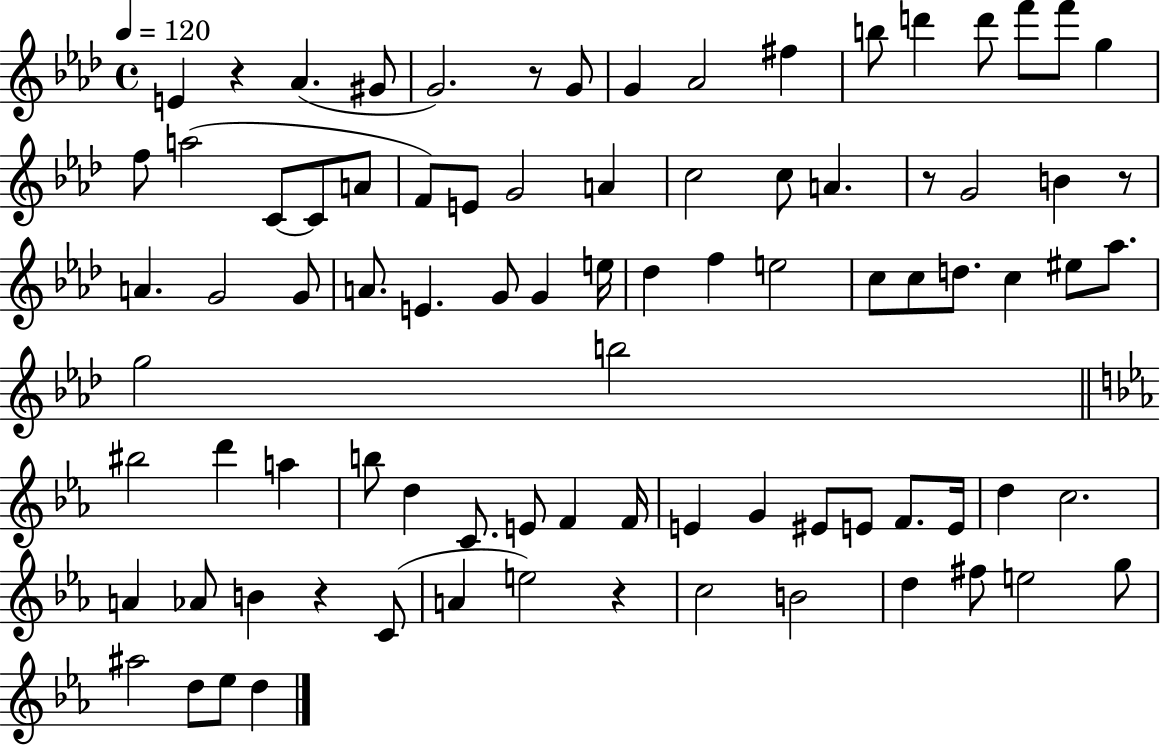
E4/q R/q Ab4/q. G#4/e G4/h. R/e G4/e G4/q Ab4/h F#5/q B5/e D6/q D6/e F6/e F6/e G5/q F5/e A5/h C4/e C4/e A4/e F4/e E4/e G4/h A4/q C5/h C5/e A4/q. R/e G4/h B4/q R/e A4/q. G4/h G4/e A4/e. E4/q. G4/e G4/q E5/s Db5/q F5/q E5/h C5/e C5/e D5/e. C5/q E#5/e Ab5/e. G5/h B5/h B#5/h D6/q A5/q B5/e D5/q C4/e. E4/e F4/q F4/s E4/q G4/q E#4/e E4/e F4/e. E4/s D5/q C5/h. A4/q Ab4/e B4/q R/q C4/e A4/q E5/h R/q C5/h B4/h D5/q F#5/e E5/h G5/e A#5/h D5/e Eb5/e D5/q